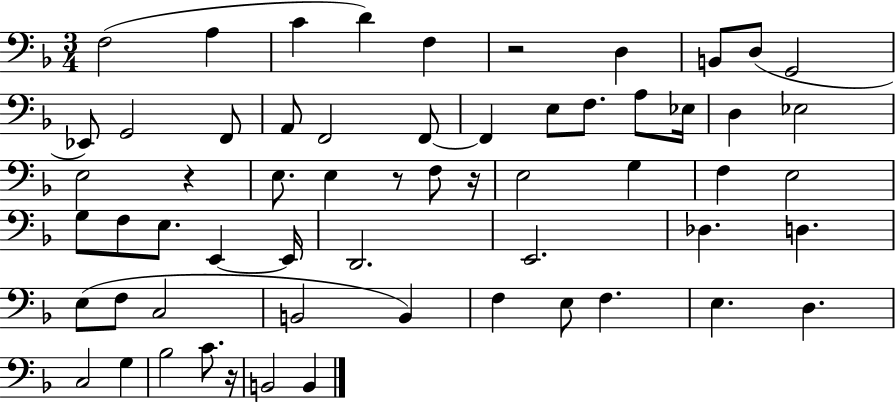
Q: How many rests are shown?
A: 5